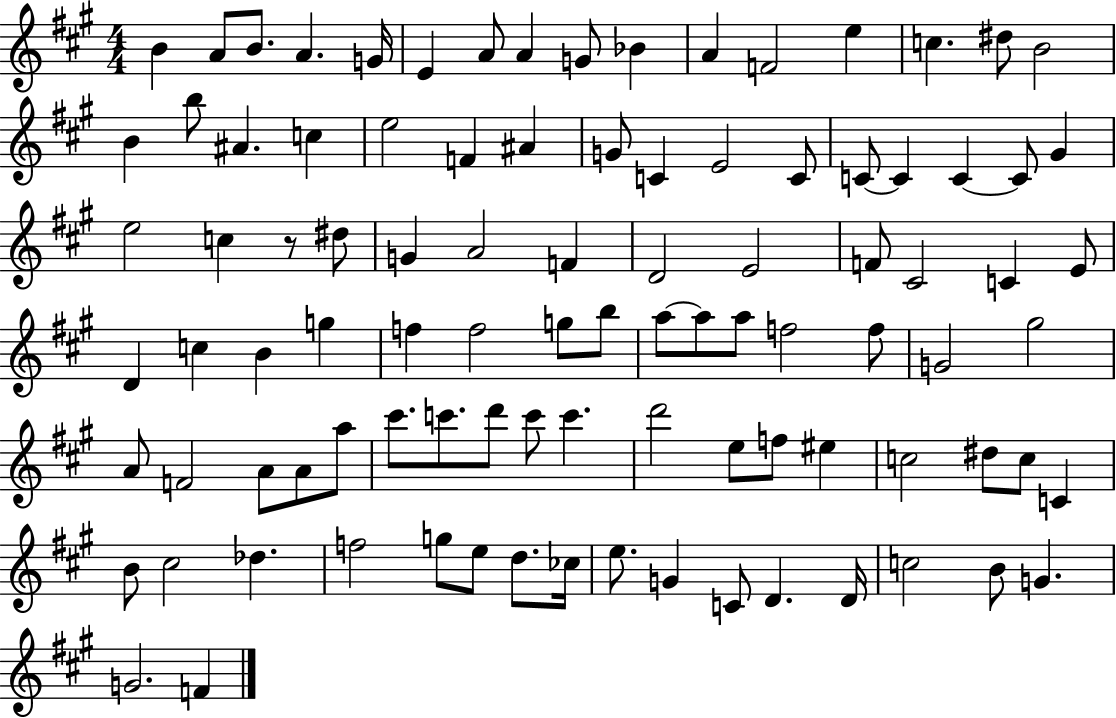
{
  \clef treble
  \numericTimeSignature
  \time 4/4
  \key a \major
  b'4 a'8 b'8. a'4. g'16 | e'4 a'8 a'4 g'8 bes'4 | a'4 f'2 e''4 | c''4. dis''8 b'2 | \break b'4 b''8 ais'4. c''4 | e''2 f'4 ais'4 | g'8 c'4 e'2 c'8 | c'8~ c'4 c'4~ c'8 gis'4 | \break e''2 c''4 r8 dis''8 | g'4 a'2 f'4 | d'2 e'2 | f'8 cis'2 c'4 e'8 | \break d'4 c''4 b'4 g''4 | f''4 f''2 g''8 b''8 | a''8~ a''8 a''8 f''2 f''8 | g'2 gis''2 | \break a'8 f'2 a'8 a'8 a''8 | cis'''8. c'''8. d'''8 c'''8 c'''4. | d'''2 e''8 f''8 eis''4 | c''2 dis''8 c''8 c'4 | \break b'8 cis''2 des''4. | f''2 g''8 e''8 d''8. ces''16 | e''8. g'4 c'8 d'4. d'16 | c''2 b'8 g'4. | \break g'2. f'4 | \bar "|."
}